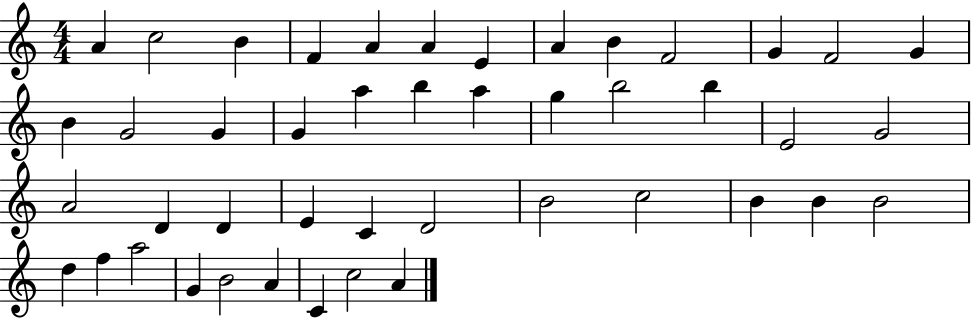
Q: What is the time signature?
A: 4/4